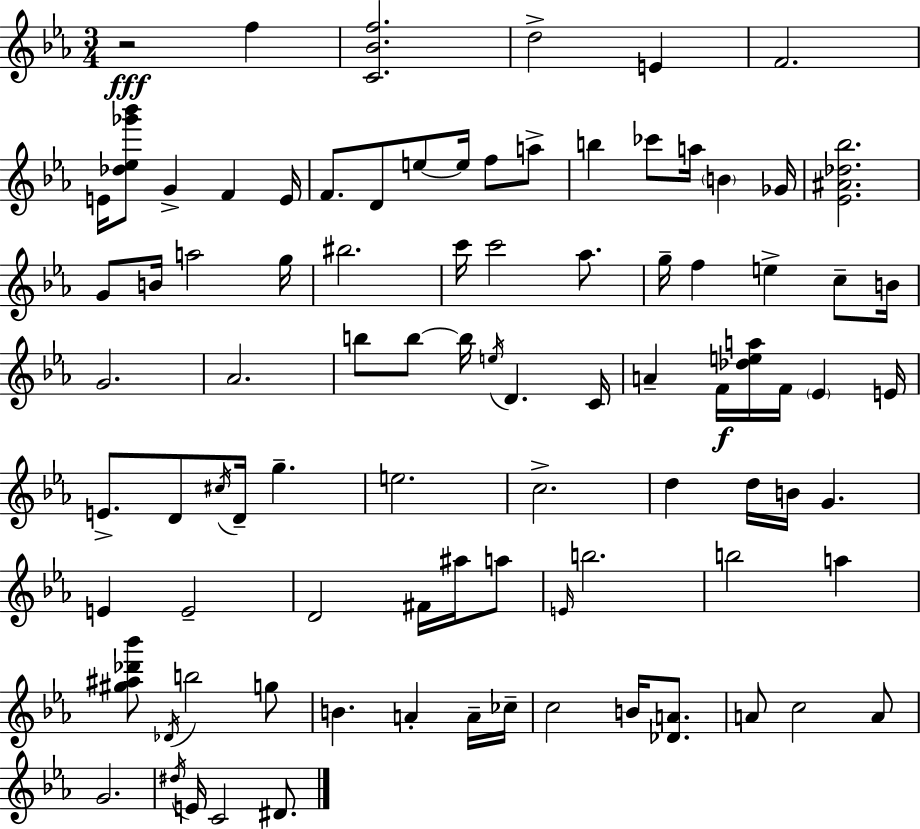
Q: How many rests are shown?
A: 1